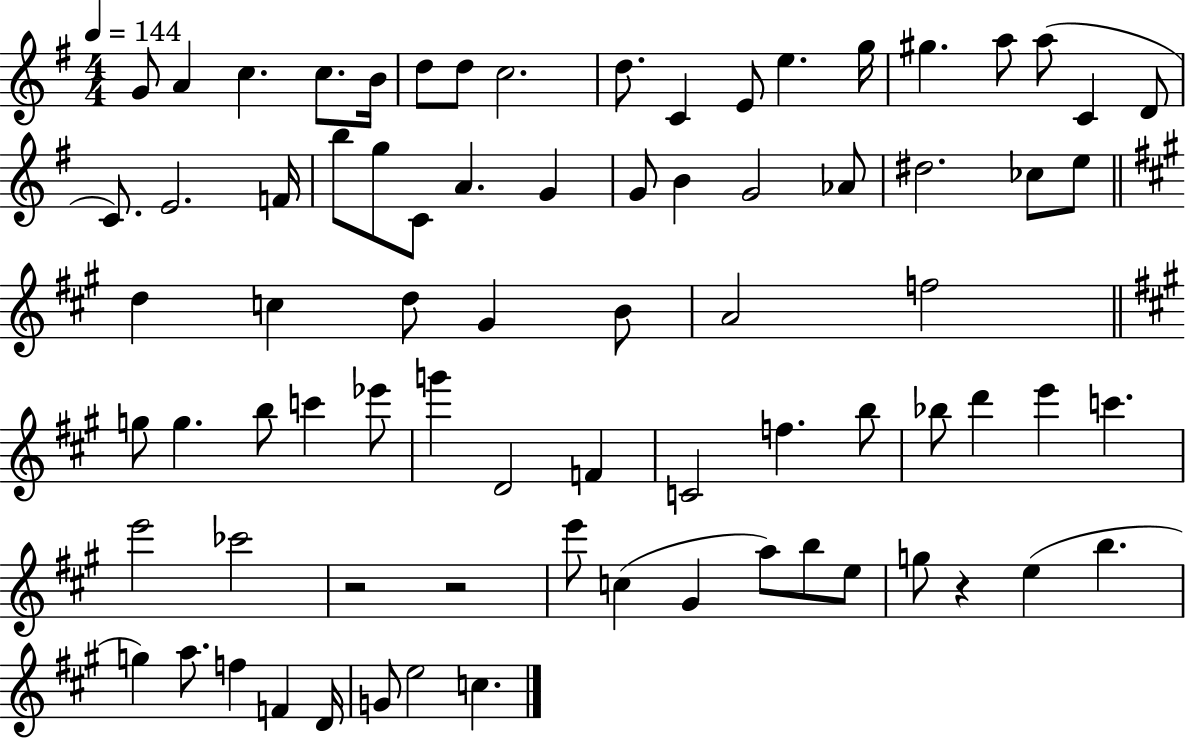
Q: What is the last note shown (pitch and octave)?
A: C5